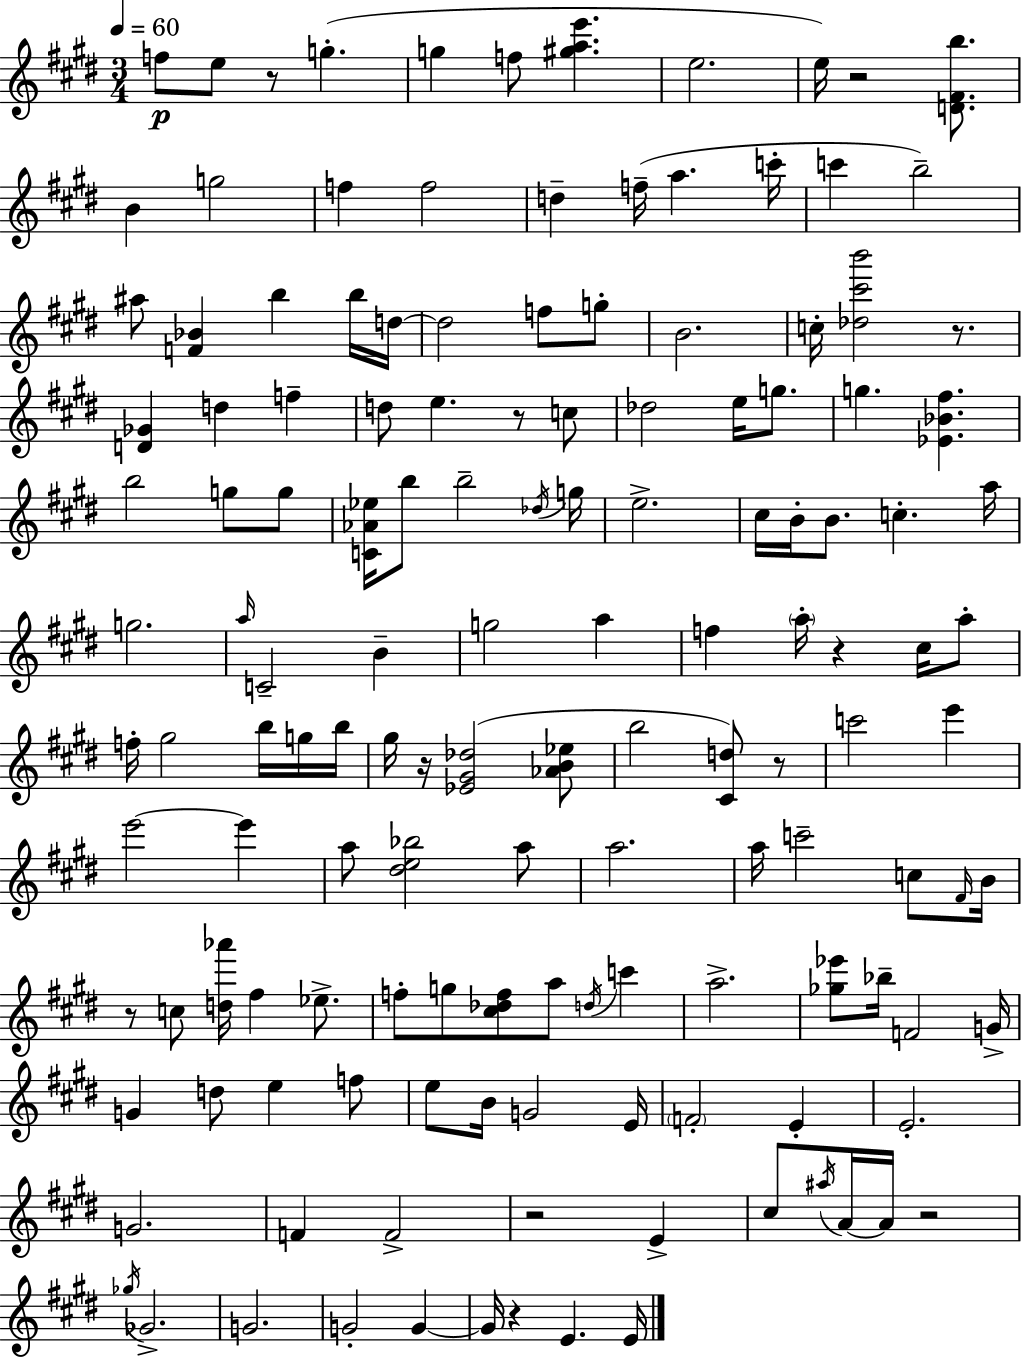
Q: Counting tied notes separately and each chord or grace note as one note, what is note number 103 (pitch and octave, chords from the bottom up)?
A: G4